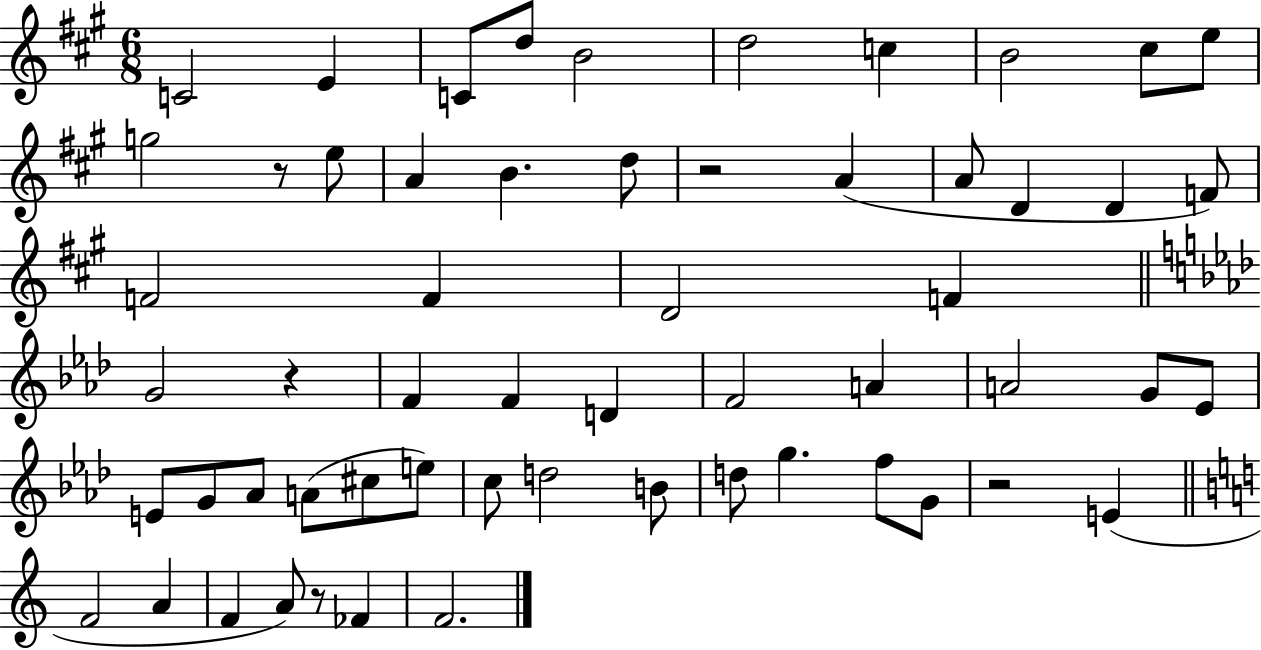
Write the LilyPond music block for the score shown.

{
  \clef treble
  \numericTimeSignature
  \time 6/8
  \key a \major
  c'2 e'4 | c'8 d''8 b'2 | d''2 c''4 | b'2 cis''8 e''8 | \break g''2 r8 e''8 | a'4 b'4. d''8 | r2 a'4( | a'8 d'4 d'4 f'8) | \break f'2 f'4 | d'2 f'4 | \bar "||" \break \key aes \major g'2 r4 | f'4 f'4 d'4 | f'2 a'4 | a'2 g'8 ees'8 | \break e'8 g'8 aes'8 a'8( cis''8 e''8) | c''8 d''2 b'8 | d''8 g''4. f''8 g'8 | r2 e'4( | \break \bar "||" \break \key a \minor f'2 a'4 | f'4 a'8) r8 fes'4 | f'2. | \bar "|."
}